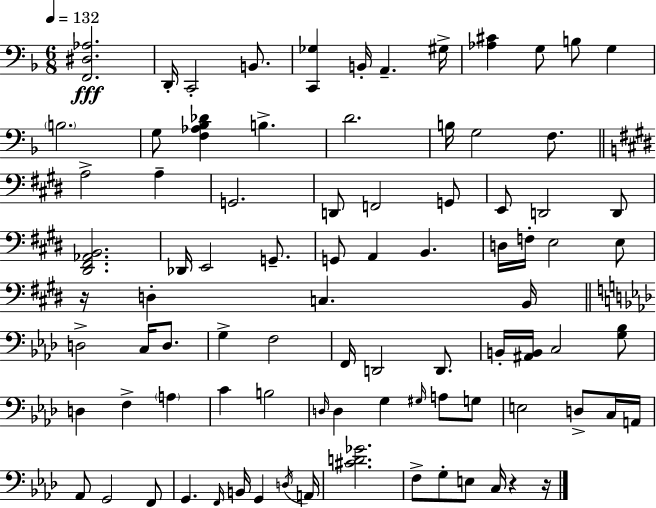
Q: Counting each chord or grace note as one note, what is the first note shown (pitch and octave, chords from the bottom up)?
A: [F2,D#3,Ab3]